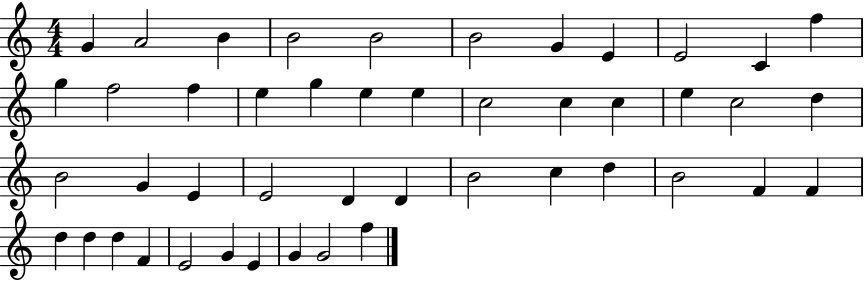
G4/q A4/h B4/q B4/h B4/h B4/h G4/q E4/q E4/h C4/q F5/q G5/q F5/h F5/q E5/q G5/q E5/q E5/q C5/h C5/q C5/q E5/q C5/h D5/q B4/h G4/q E4/q E4/h D4/q D4/q B4/h C5/q D5/q B4/h F4/q F4/q D5/q D5/q D5/q F4/q E4/h G4/q E4/q G4/q G4/h F5/q